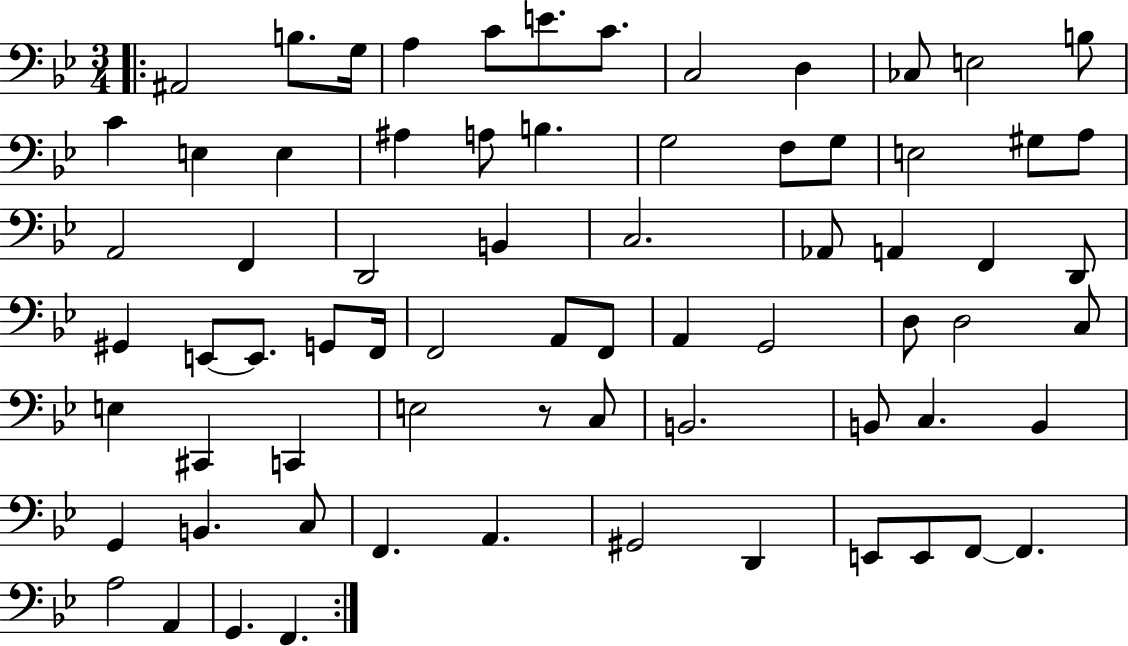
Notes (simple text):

A#2/h B3/e. G3/s A3/q C4/e E4/e. C4/e. C3/h D3/q Cb3/e E3/h B3/e C4/q E3/q E3/q A#3/q A3/e B3/q. G3/h F3/e G3/e E3/h G#3/e A3/e A2/h F2/q D2/h B2/q C3/h. Ab2/e A2/q F2/q D2/e G#2/q E2/e E2/e. G2/e F2/s F2/h A2/e F2/e A2/q G2/h D3/e D3/h C3/e E3/q C#2/q C2/q E3/h R/e C3/e B2/h. B2/e C3/q. B2/q G2/q B2/q. C3/e F2/q. A2/q. G#2/h D2/q E2/e E2/e F2/e F2/q. A3/h A2/q G2/q. F2/q.